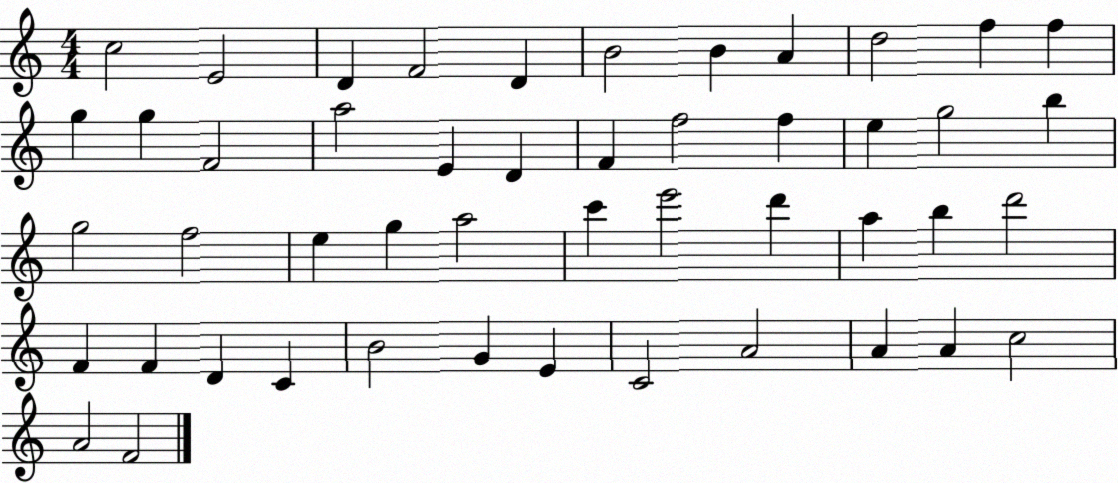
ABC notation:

X:1
T:
M:4/4
L:1/8
K:C
c4 E4 | D2 F4 D2 | B4 B2 A2 | d4 f2 f2 |
g2 g2 F4 | a4 E2 D2 | F2 f4 f2 | e2 g4 b2 |
g4 f4 | e2 g2 a4 | c'2 e'4 d'2 | a2 b2 d'4 |
F2 F2 D2 C2 | B4 G2 E2 | C4 A4 | A2 A2 c4 |
A4 F4 |]